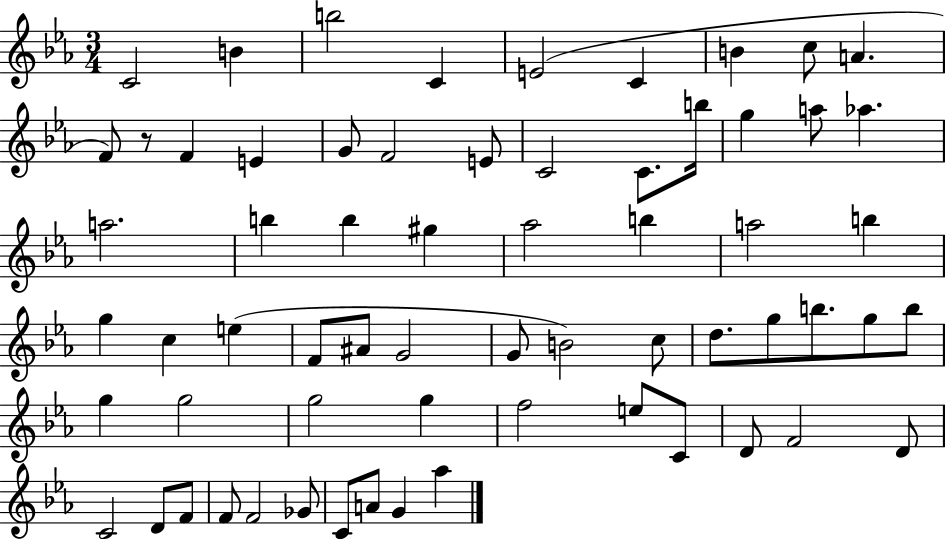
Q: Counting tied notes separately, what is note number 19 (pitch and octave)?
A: G5